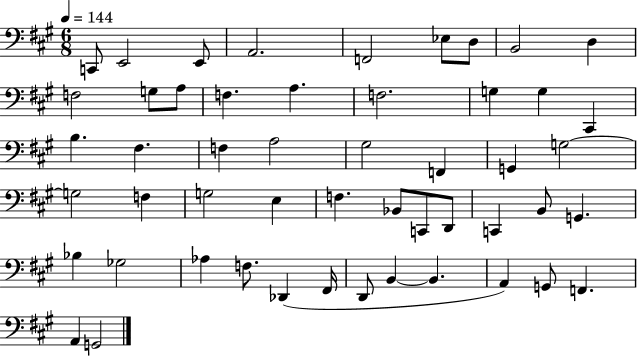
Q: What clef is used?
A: bass